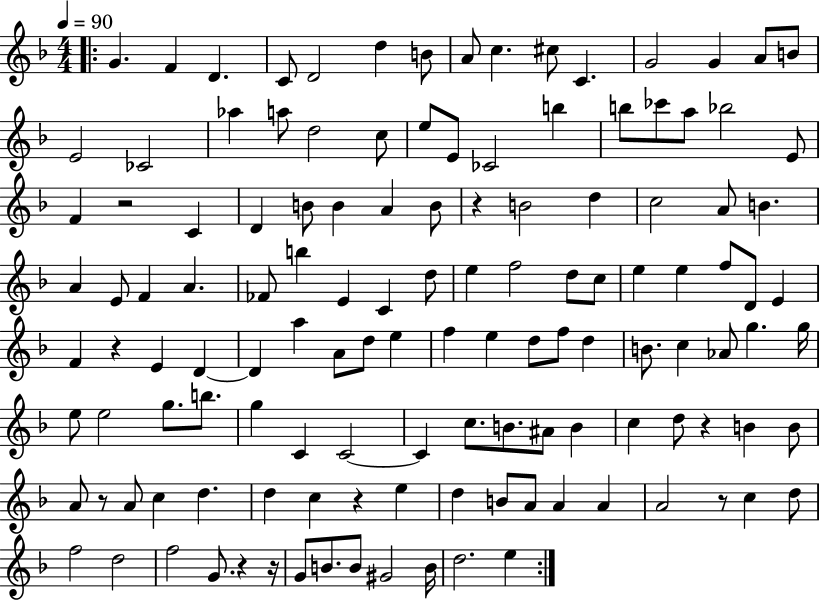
G4/q. F4/q D4/q. C4/e D4/h D5/q B4/e A4/e C5/q. C#5/e C4/q. G4/h G4/q A4/e B4/e E4/h Cb4/h Ab5/q A5/e D5/h C5/e E5/e E4/e Cb4/h B5/q B5/e Cb6/e A5/e Bb5/h E4/e F4/q R/h C4/q D4/q B4/e B4/q A4/q B4/e R/q B4/h D5/q C5/h A4/e B4/q. A4/q E4/e F4/q A4/q. Fb4/e B5/q E4/q C4/q D5/e E5/q F5/h D5/e C5/e E5/q E5/q F5/e D4/e E4/q F4/q R/q E4/q D4/q D4/q A5/q A4/e D5/e E5/q F5/q E5/q D5/e F5/e D5/q B4/e. C5/q Ab4/e G5/q. G5/s E5/e E5/h G5/e. B5/e. G5/q C4/q C4/h C4/q C5/e. B4/e. A#4/e B4/q C5/q D5/e R/q B4/q B4/e A4/e R/e A4/e C5/q D5/q. D5/q C5/q R/q E5/q D5/q B4/e A4/e A4/q A4/q A4/h R/e C5/q D5/e F5/h D5/h F5/h G4/e. R/q R/s G4/e B4/e. B4/e G#4/h B4/s D5/h. E5/q